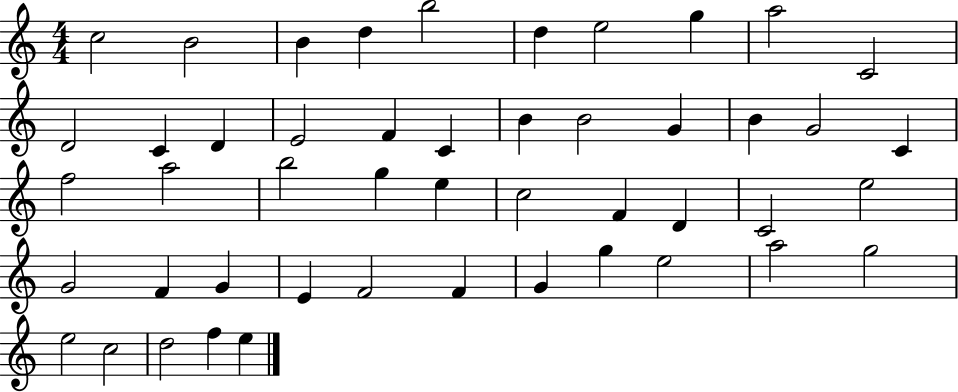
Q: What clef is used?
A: treble